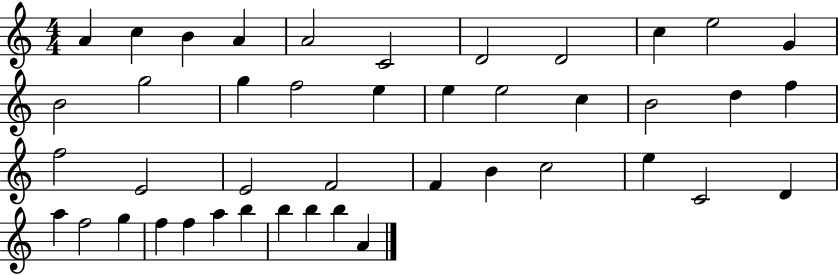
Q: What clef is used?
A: treble